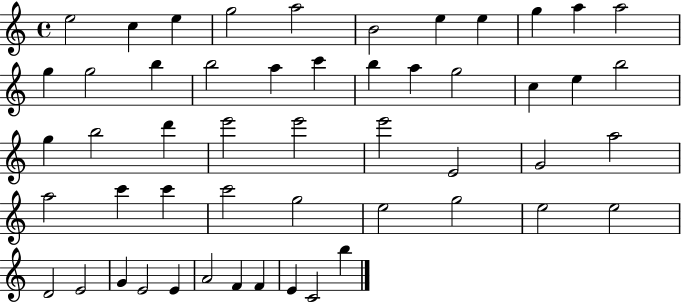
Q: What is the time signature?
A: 4/4